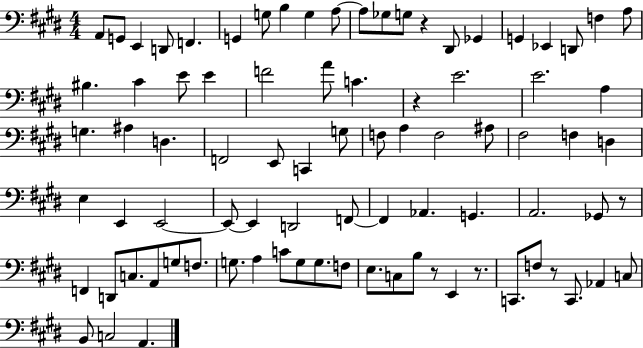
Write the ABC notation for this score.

X:1
T:
M:4/4
L:1/8
K:E clef=bass
A,, =G,, E,,2 =D,, =F,,3 | =G,,2 =G, B,2 =G,2 A,- | A, _G, =G, z2 D,, _G,,2 | =G,,2 _E,,2 =D,, =F,2 A, |
^B,3 C2 E E2 | =F4 A =C3 | z2 E6 | E6 A,2 |
=G,3 ^A,2 =D,3 | =F,,4 E,, =C,,2 =G, | =F, A,2 =F,4 ^A, | F,4 =F,2 =D,2 |
E,2 E,,2 E,,4- | E,,- E,,2 =D,,4 =F,,- | =F,,2 _A,,3 =G,,3 | A,,6 _G,, z |
=F,,2 =D,, =C,3/2 A,, =G, =F,3/2 | =G,3/2 A,2 =C =G, =G,3/2 =F, | E,3/2 =C, B, z E,,2 z3/2 | =C,,3/2 =F, z =C,,3/2 _A,,2 =C, |
B,, =C,4 A,,3 |]